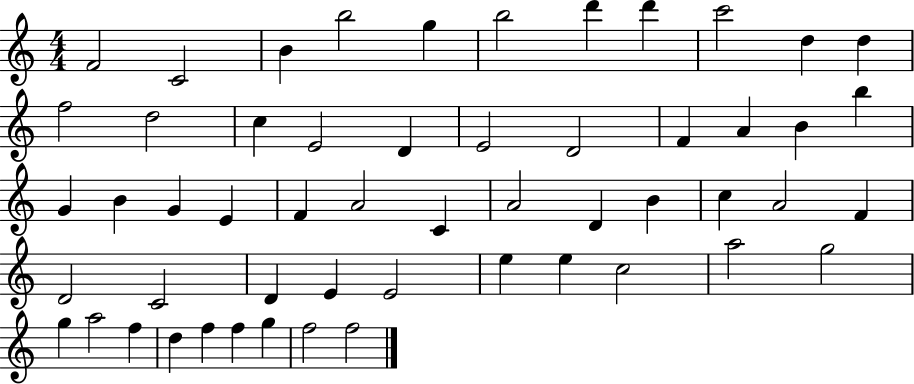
F4/h C4/h B4/q B5/h G5/q B5/h D6/q D6/q C6/h D5/q D5/q F5/h D5/h C5/q E4/h D4/q E4/h D4/h F4/q A4/q B4/q B5/q G4/q B4/q G4/q E4/q F4/q A4/h C4/q A4/h D4/q B4/q C5/q A4/h F4/q D4/h C4/h D4/q E4/q E4/h E5/q E5/q C5/h A5/h G5/h G5/q A5/h F5/q D5/q F5/q F5/q G5/q F5/h F5/h